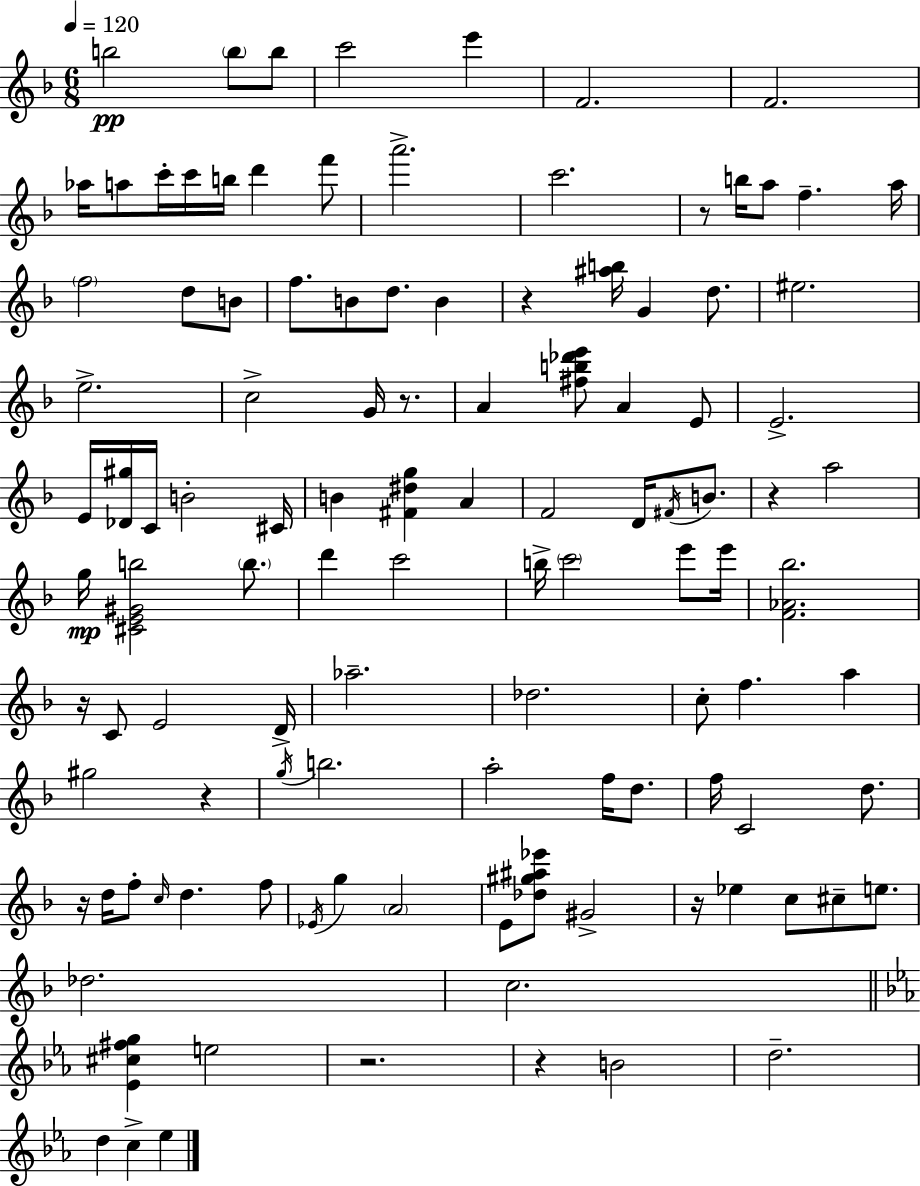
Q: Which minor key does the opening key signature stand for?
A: D minor